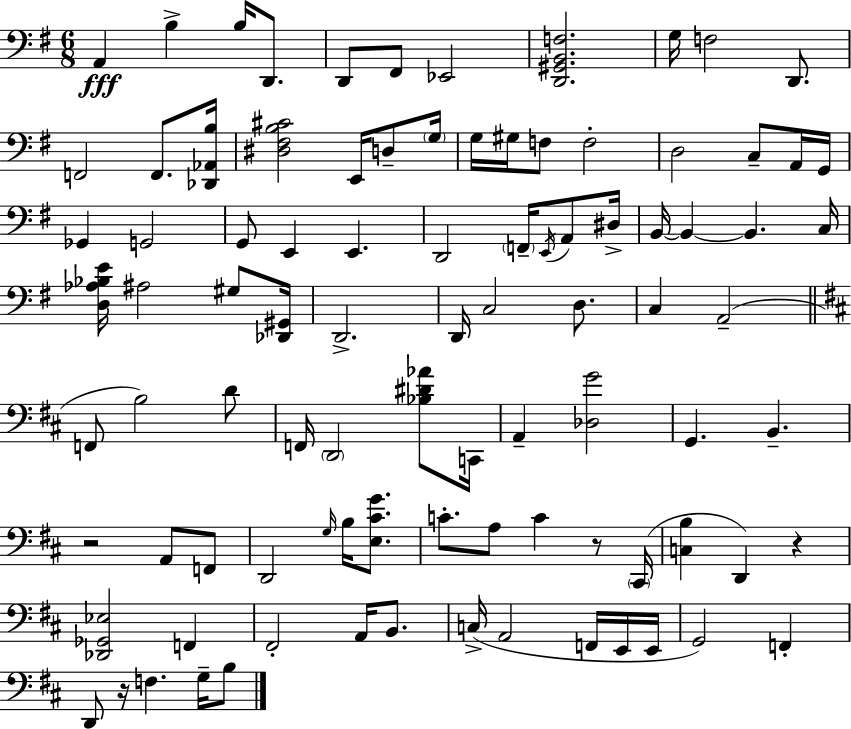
{
  \clef bass
  \numericTimeSignature
  \time 6/8
  \key e \minor
  a,4\fff b4-> b16 d,8. | d,8 fis,8 ees,2 | <d, gis, b, f>2. | g16 f2 d,8. | \break f,2 f,8. <des, aes, b>16 | <dis fis b cis'>2 e,16 d8-- \parenthesize g16 | g16 gis16 f8 f2-. | d2 c8-- a,16 g,16 | \break ges,4 g,2 | g,8 e,4 e,4. | d,2 \parenthesize f,16-- \acciaccatura { e,16 } a,8 dis16-> | b,16~ b,4~ b,4. c16 | \break <d aes bes e'>16 ais2 gis8 <des, gis,>16 | d,2.-> | d,16 c2 d8. | c4 a,2--( | \break \bar "||" \break \key b \minor f,8 b2) d'8 | f,16 \parenthesize d,2 <bes dis' aes'>8 c,16 | a,4-- <des g'>2 | g,4. b,4.-- | \break r2 a,8 f,8 | d,2 \grace { g16 } b16 <e cis' g'>8. | c'8.-. a8 c'4 r8 \parenthesize cis,16( | <c b>4 d,4) r4 | \break <des, ges, ees>2 f,4 | fis,2-. a,16 b,8. | c16->( a,2 f,16 e,16 e,16 | g,2) f,4-. | \break d,8 r16 f4. g16-- b8 | \bar "|."
}